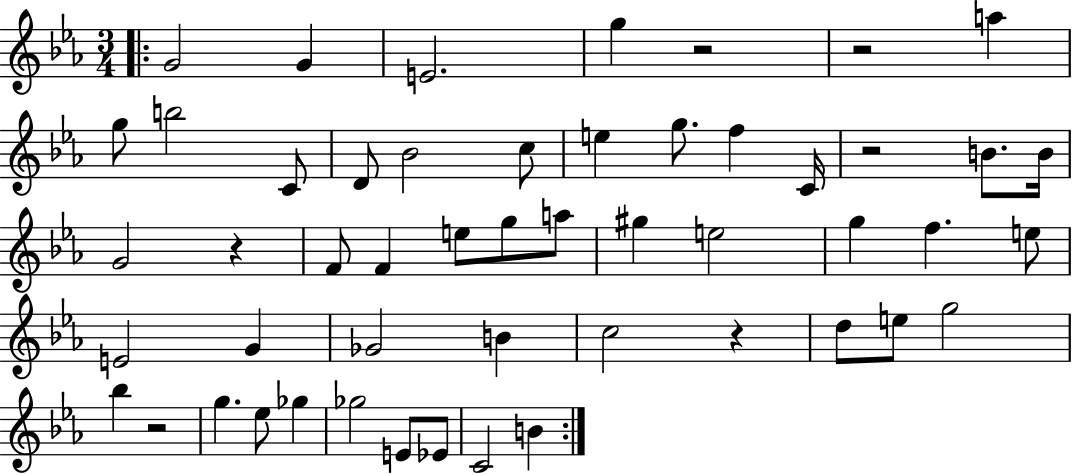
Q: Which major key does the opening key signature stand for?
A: Eb major